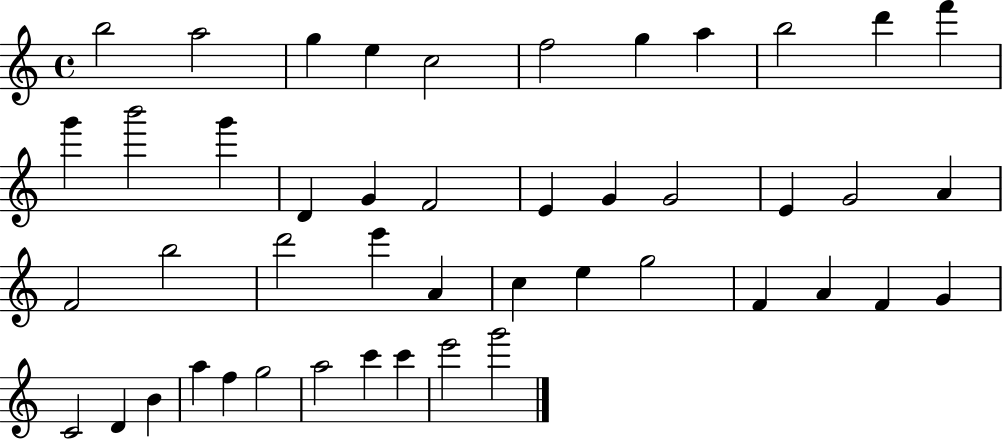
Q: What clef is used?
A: treble